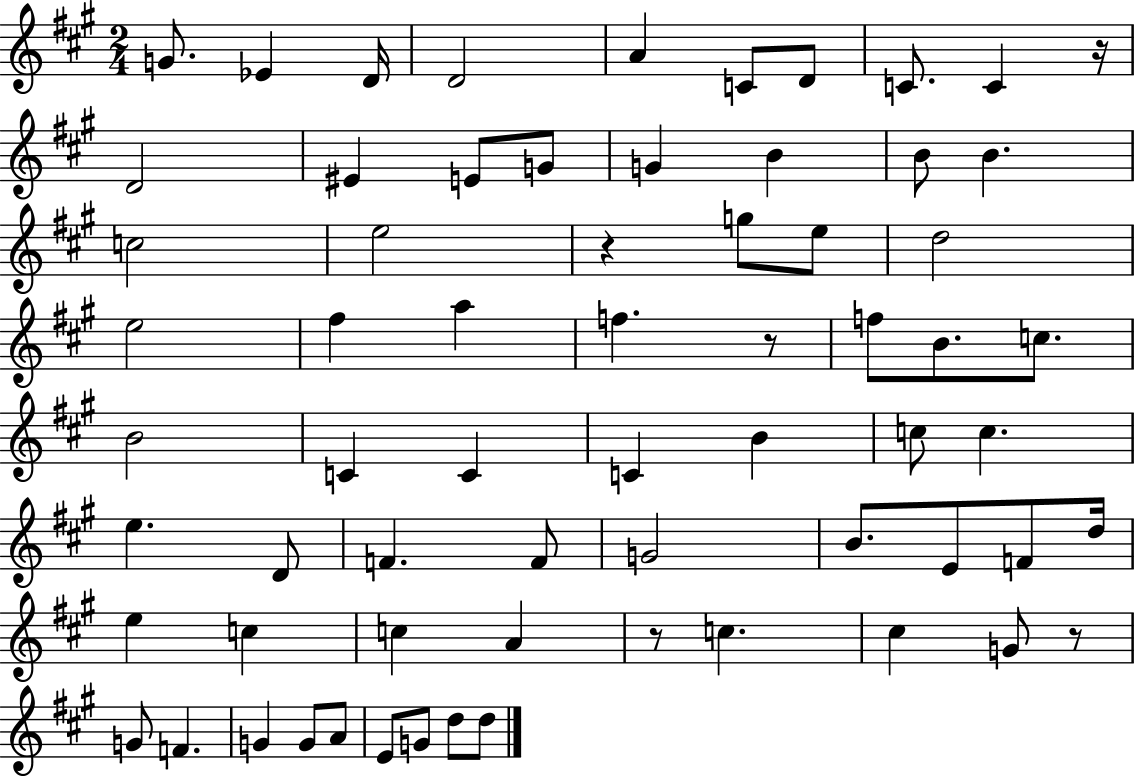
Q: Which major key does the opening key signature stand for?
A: A major